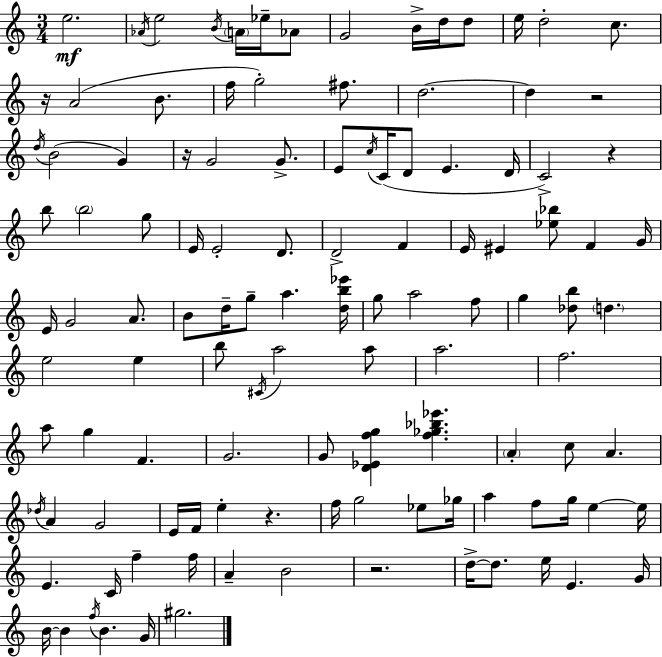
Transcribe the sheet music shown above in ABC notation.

X:1
T:
M:3/4
L:1/8
K:Am
!mf!e6 | {/_A/2} e4 {/B/2} =A/2 !tenuto!_e/2 _A | G4 !accent!B/2 d/2 d | e/2 .d4 c3/2 |
z/2 (A4 B3/2 | f/2 .g4) ^f3/2 | d6- | d2 z4 |
{/d/2} (B4 G2) | z/2 G4 !accent!G3/2 | E {/c/2} (C/2 D E3 D/2 | !accent!C4) z2 |
b b4 g | E/2 .E4 D3/2 | !accent!D4 F2 | E/2 ^E2 [_e_b] F2 G/2 |
E/2 G4 A3/2 | B !tenuto!d/2 !tenuto!g a3 [db_e']/2 | g a4 f | g2 [_db] =d3 |
e4 e2 | b {/^C/2} a4 a | a6 | f6 |
a g2 F3 | G6 | G [D_Efg]2 [f_g_b_e']3 | .A2 c A3 |
{/_d/2} A2 G4 | E/2 F/2 .e2 z3 | f/2 g4 _e _g/2 | a2 f g/2 e2- e/2 |
E3 C/2 !tenuto!f2 f/2 | !tenuto!A2 B4 | z6 | !accent!d/2- d3/2 e/2 E3 G/2 |
B/2- B2 {/f/2} B3 G/2 | ^g6 |]